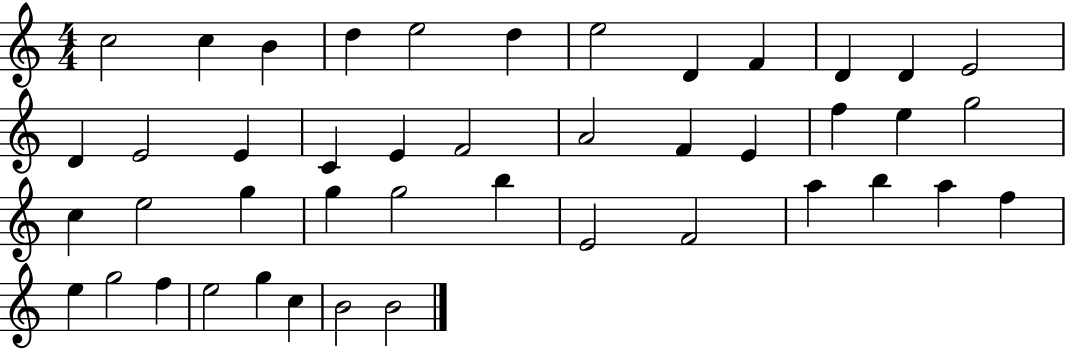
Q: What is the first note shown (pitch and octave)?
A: C5